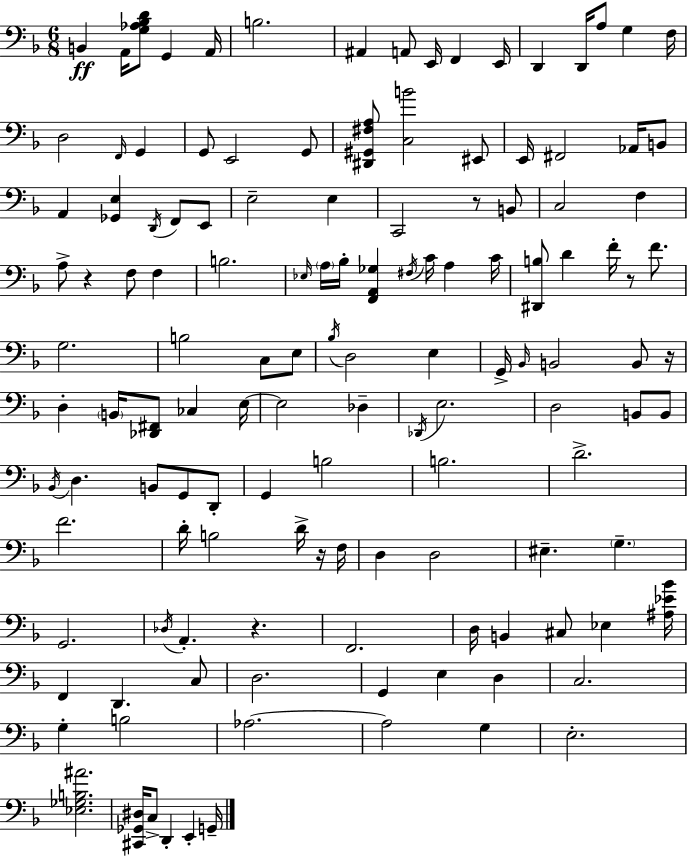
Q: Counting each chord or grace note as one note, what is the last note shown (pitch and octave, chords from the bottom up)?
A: G2